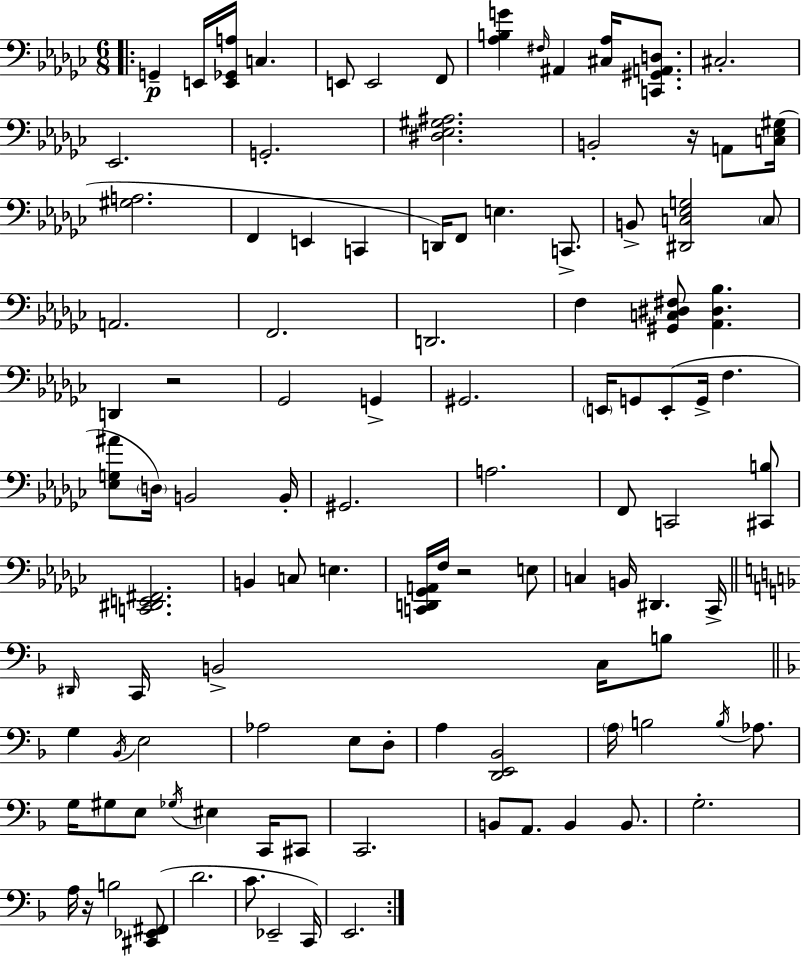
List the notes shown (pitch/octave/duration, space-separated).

G2/q E2/s [E2,Gb2,A3]/s C3/q. E2/e E2/h F2/e [Ab3,B3,G4]/q {F#3/s} A#2/q [C#3,Ab3]/s [C2,G#2,A2,D3]/e. C#3/h. Eb2/h. G2/h. [D#3,Eb3,G#3,A#3]/h. B2/h R/s A2/e [C3,Eb3,G#3]/s [G#3,A3]/h. F2/q E2/q C2/q D2/s F2/e E3/q. C2/e. B2/e [D#2,C3,Eb3,G3]/h C3/e A2/h. F2/h. D2/h. F3/q [G#2,C3,D#3,F#3]/e [Ab2,D#3,Bb3]/q. D2/q R/h Gb2/h G2/q G#2/h. E2/s G2/e E2/e G2/s F3/q. [Eb3,G3,A#4]/e D3/s B2/h B2/s G#2/h. A3/h. F2/e C2/h [C#2,B3]/e [C2,D#2,E2,F#2]/h. B2/q C3/e E3/q. [C2,D2,Gb2,A2]/s F3/s R/h E3/e C3/q B2/s D#2/q. Cb2/s {D#2/s} C2/s B2/h C3/s B3/e G3/q {Bb2/s} E3/h Ab3/h E3/e D3/e A3/q [D2,E2,Bb2]/h A3/s B3/h {B3/s} Ab3/e. G3/s G#3/e E3/e {Gb3/s} E#3/q C2/s C#2/e C2/h. B2/e A2/e. B2/q B2/e. G3/h. A3/s R/s B3/h [C#2,Eb2,F#2]/e D4/h. C4/e. Eb2/h C2/s E2/h.